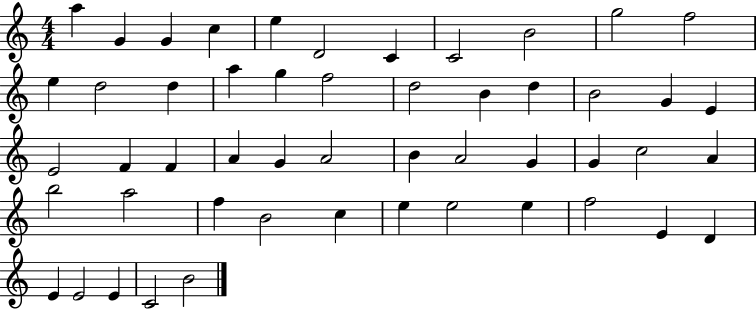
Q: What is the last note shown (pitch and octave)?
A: B4